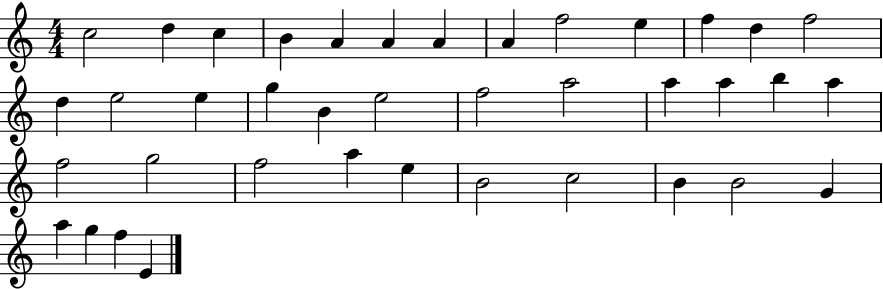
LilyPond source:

{
  \clef treble
  \numericTimeSignature
  \time 4/4
  \key c \major
  c''2 d''4 c''4 | b'4 a'4 a'4 a'4 | a'4 f''2 e''4 | f''4 d''4 f''2 | \break d''4 e''2 e''4 | g''4 b'4 e''2 | f''2 a''2 | a''4 a''4 b''4 a''4 | \break f''2 g''2 | f''2 a''4 e''4 | b'2 c''2 | b'4 b'2 g'4 | \break a''4 g''4 f''4 e'4 | \bar "|."
}